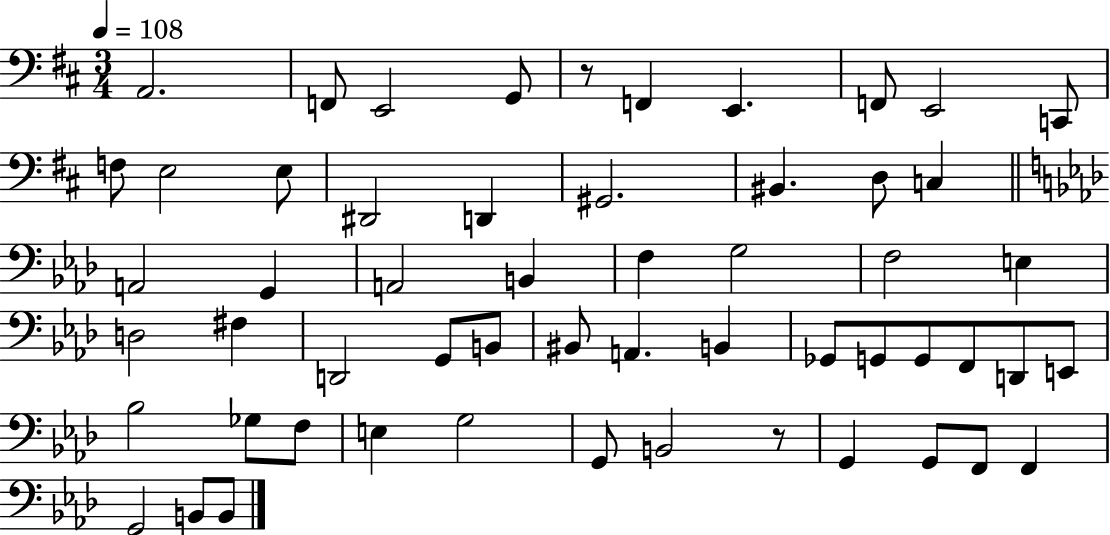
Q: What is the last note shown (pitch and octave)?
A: B2